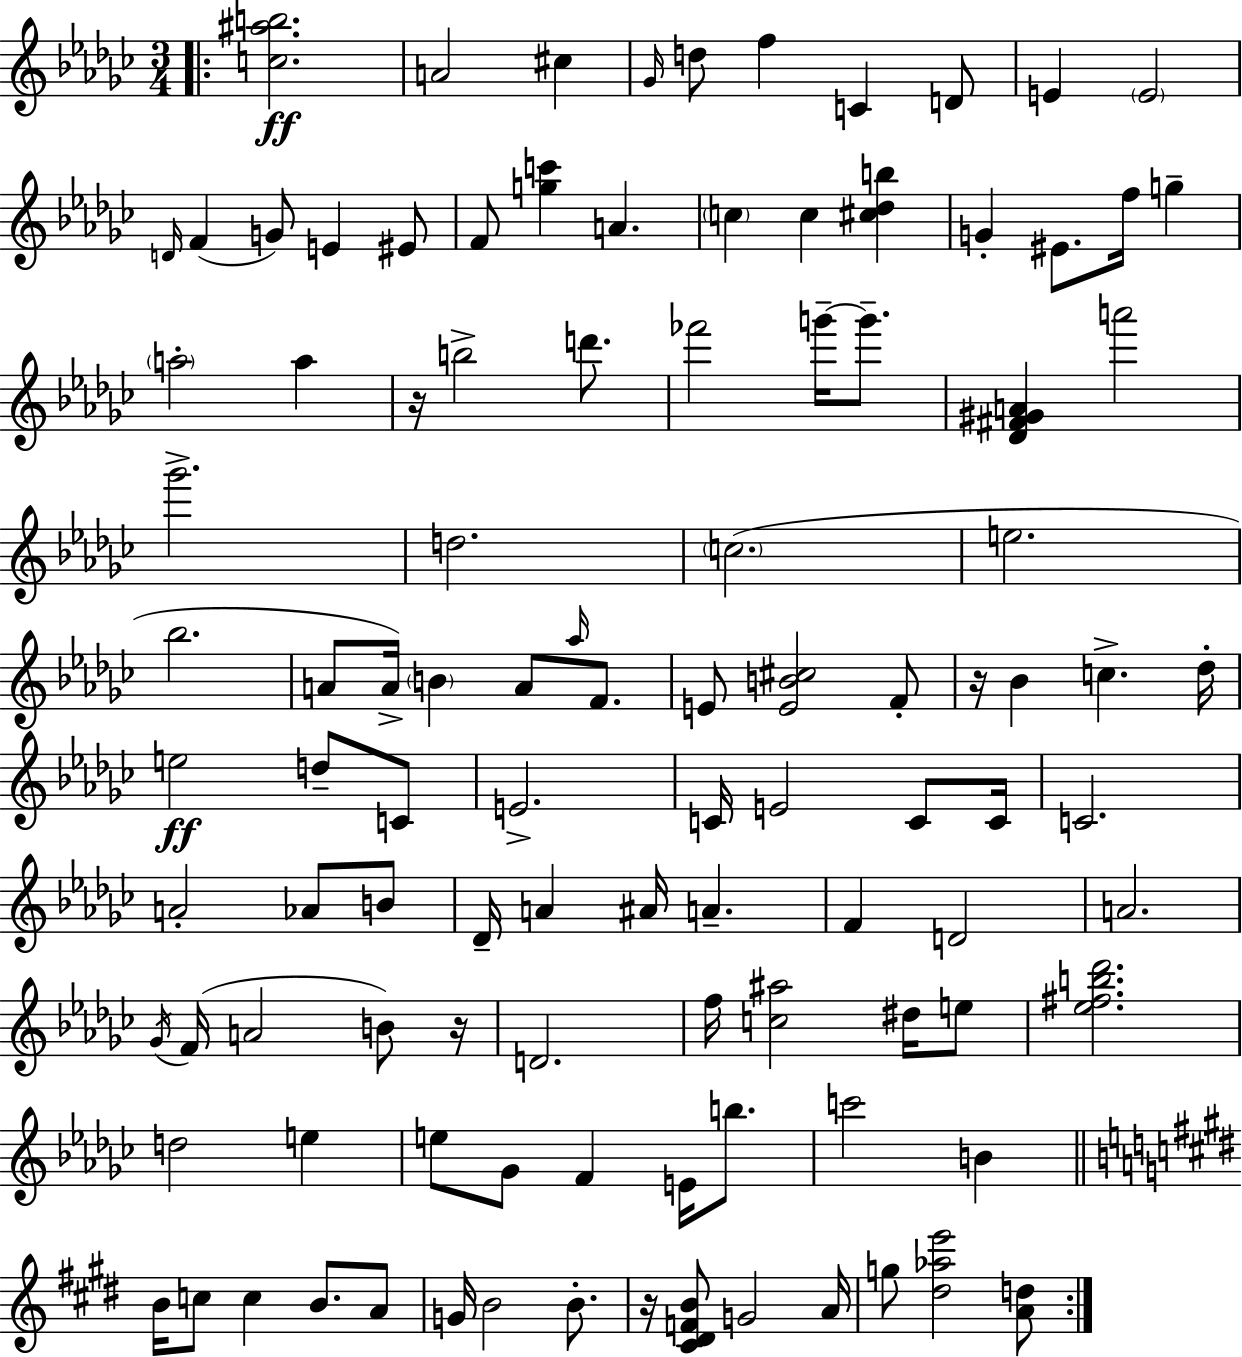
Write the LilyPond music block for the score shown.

{
  \clef treble
  \numericTimeSignature
  \time 3/4
  \key ees \minor
  \repeat volta 2 { \bar ".|:" <c'' ais'' b''>2.\ff | a'2 cis''4 | \grace { ges'16 } d''8 f''4 c'4 d'8 | e'4 \parenthesize e'2 | \break \grace { d'16 }( f'4 g'8) e'4 eis'8 | f'8 <g'' c'''>4 a'4. | \parenthesize c''4 c''4 <cis'' des'' b''>4 | g'4-. eis'8. f''16 g''4-- | \break \parenthesize a''2-. a''4 | r16 b''2-> d'''8. | fes'''2 g'''16--~ g'''8.-- | <des' fis' gis' a'>4 a'''2 | \break ges'''2.-> | d''2. | \parenthesize c''2.( | e''2. | \break bes''2. | a'8 a'16->) \parenthesize b'4 a'8 \grace { aes''16 } f'8. | e'8 <e' b' cis''>2 f'8-. | r16 bes'4 c''4.-> des''16-. | \break e''2\ff d''8-- c'8 | e'2.-> | c'16 e'2 c'8 c'16 | c'2. | \break a'2-. aes'8 b'8 | des'16-- a'4 ais'16 a'4.-- | f'4 d'2 | a'2. | \break \acciaccatura { ges'16 } f'16( a'2 b'8) r16 | d'2. | f''16 <c'' ais''>2 dis''16 e''8 | <ees'' fis'' b'' des'''>2. | \break d''2 e''4 | e''8 ges'8 f'4 e'16 b''8. | c'''2 b'4 | \bar "||" \break \key e \major b'16 c''8 c''4 b'8. a'8 | g'16 b'2 b'8.-. | r16 <cis' dis' f' b'>8 g'2 a'16 | g''8 <dis'' aes'' e'''>2 <a' d''>8 | \break }
}